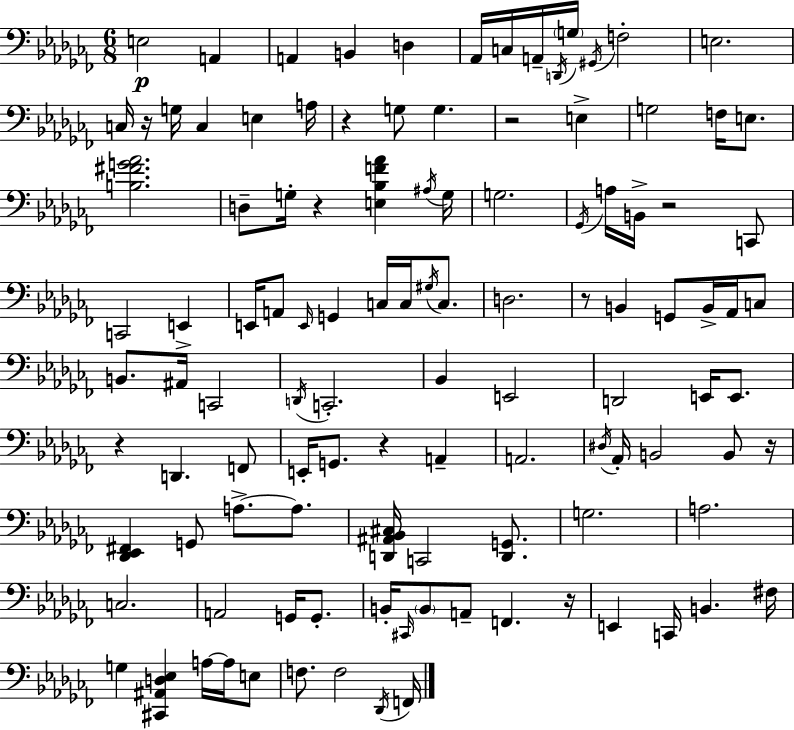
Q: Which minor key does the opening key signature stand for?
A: Ab minor